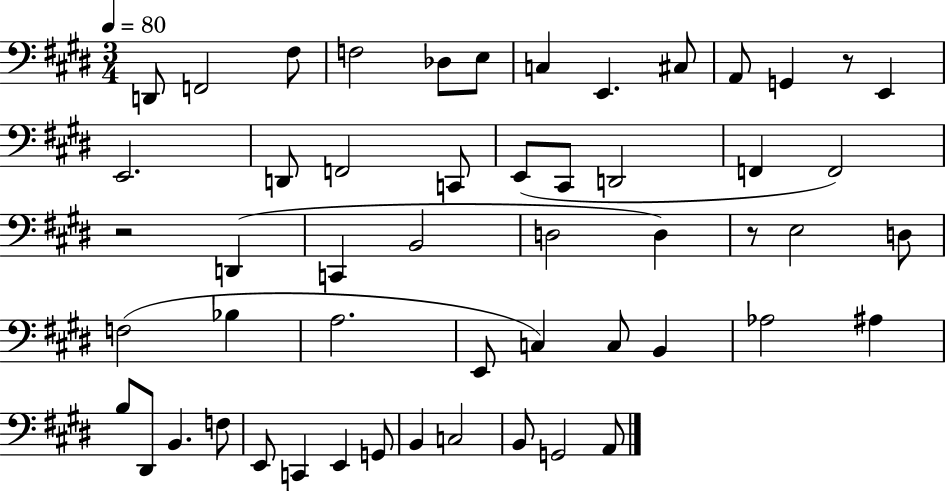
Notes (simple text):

D2/e F2/h F#3/e F3/h Db3/e E3/e C3/q E2/q. C#3/e A2/e G2/q R/e E2/q E2/h. D2/e F2/h C2/e E2/e C#2/e D2/h F2/q F2/h R/h D2/q C2/q B2/h D3/h D3/q R/e E3/h D3/e F3/h Bb3/q A3/h. E2/e C3/q C3/e B2/q Ab3/h A#3/q B3/e D#2/e B2/q. F3/e E2/e C2/q E2/q G2/e B2/q C3/h B2/e G2/h A2/e